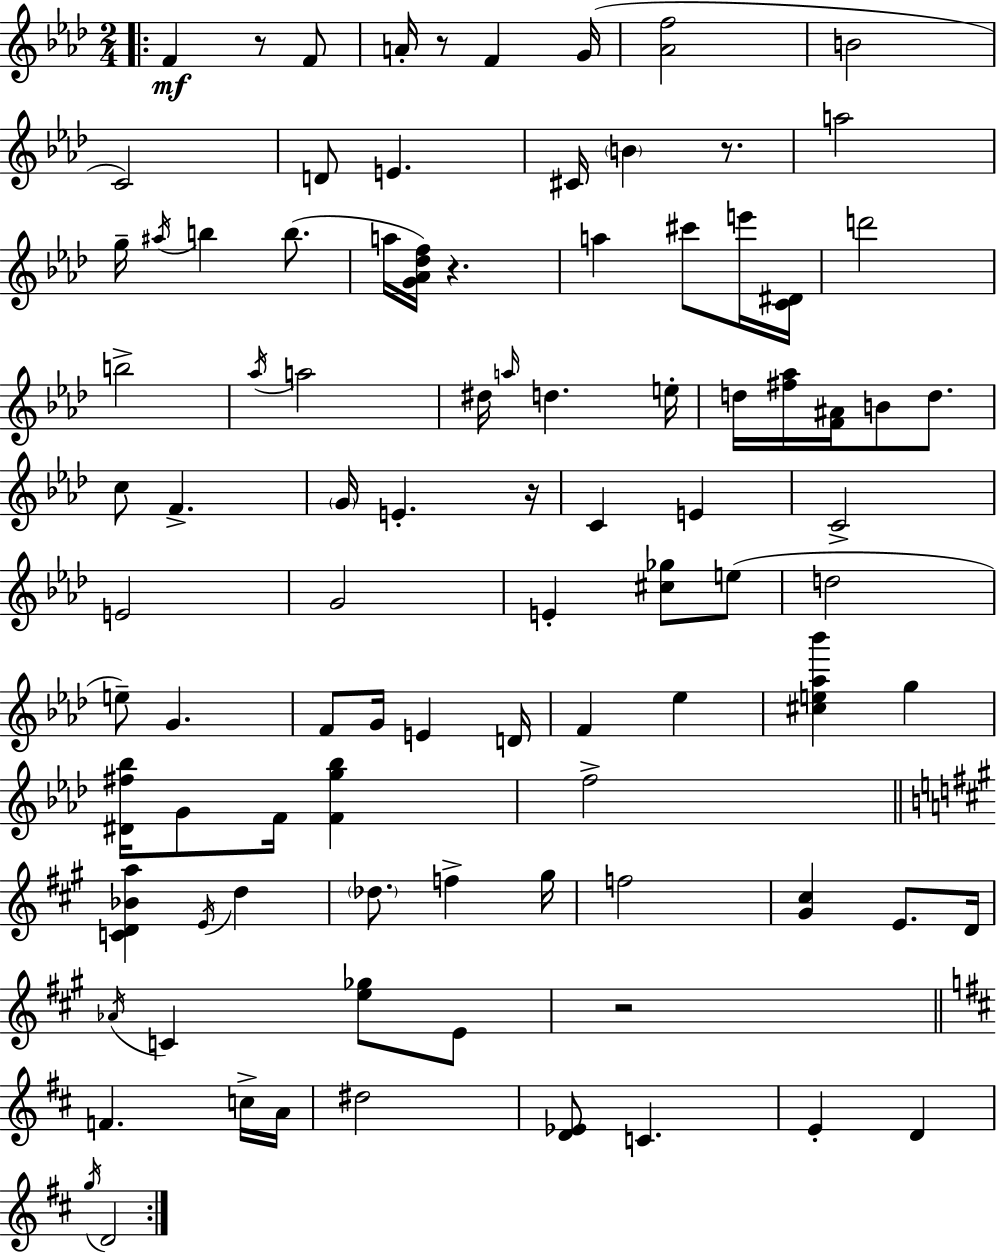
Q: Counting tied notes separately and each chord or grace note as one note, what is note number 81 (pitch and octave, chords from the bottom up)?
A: A4